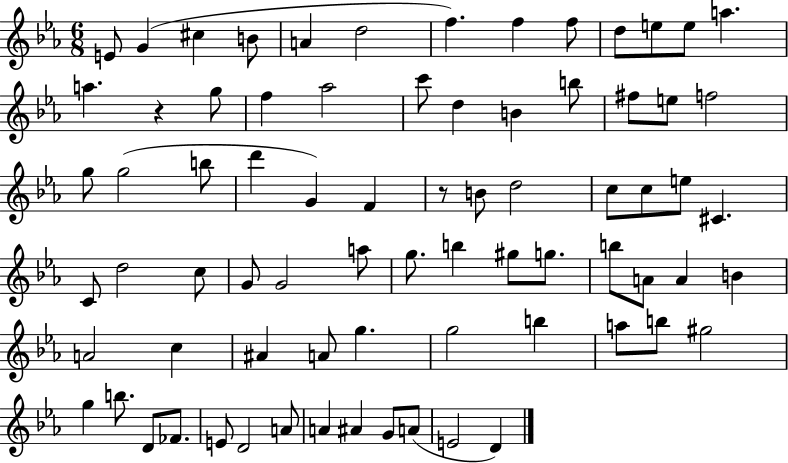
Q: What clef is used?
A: treble